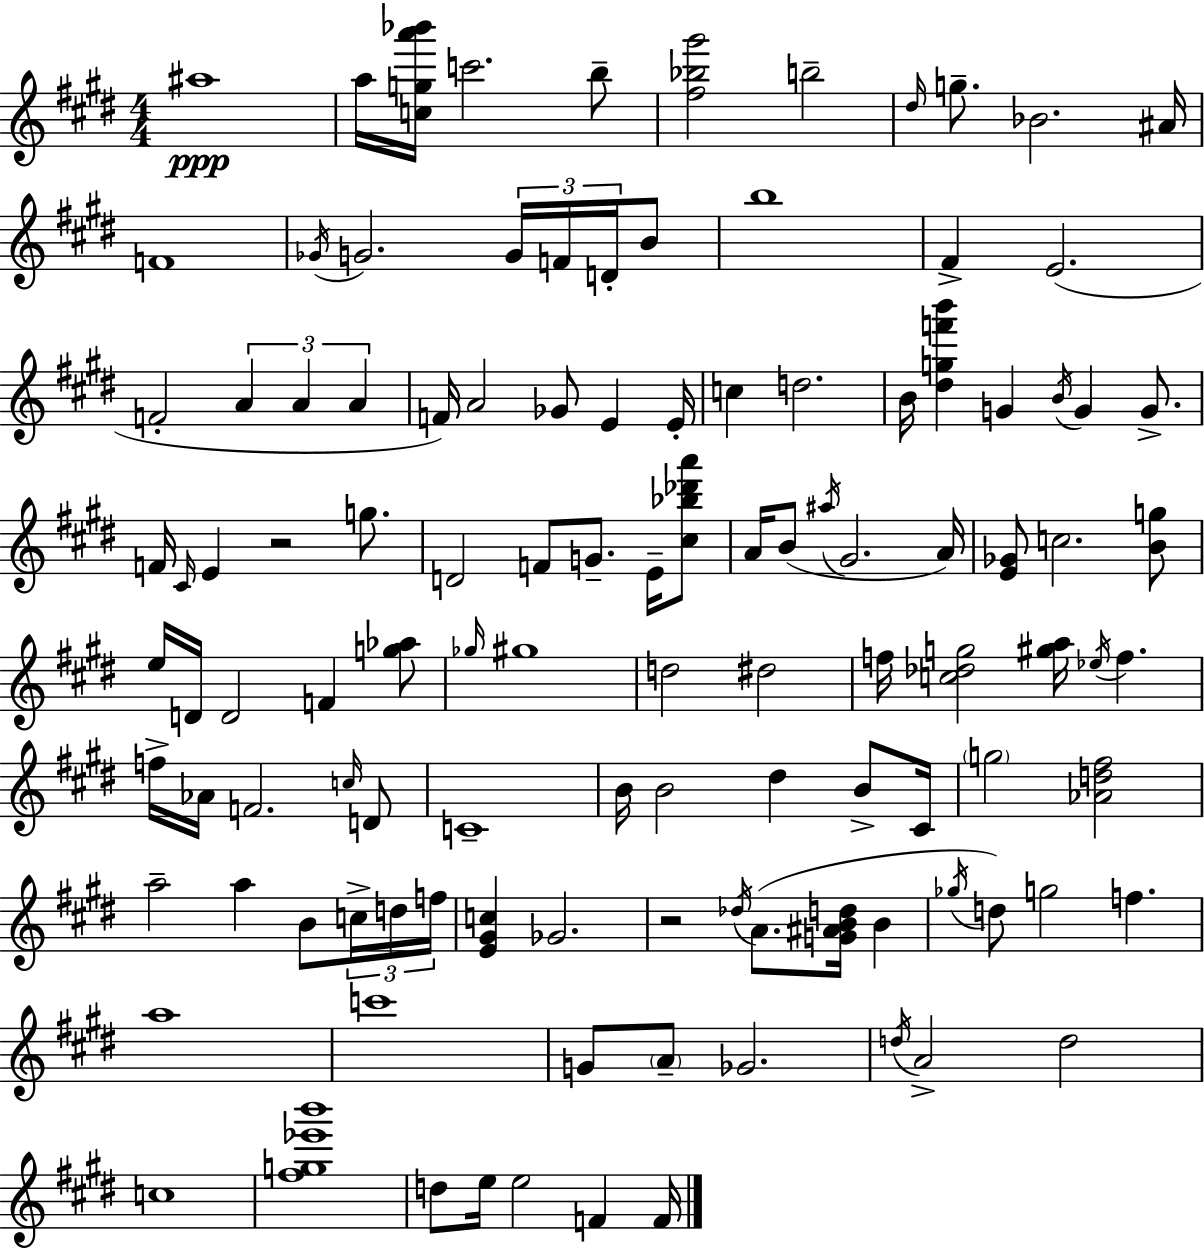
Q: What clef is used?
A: treble